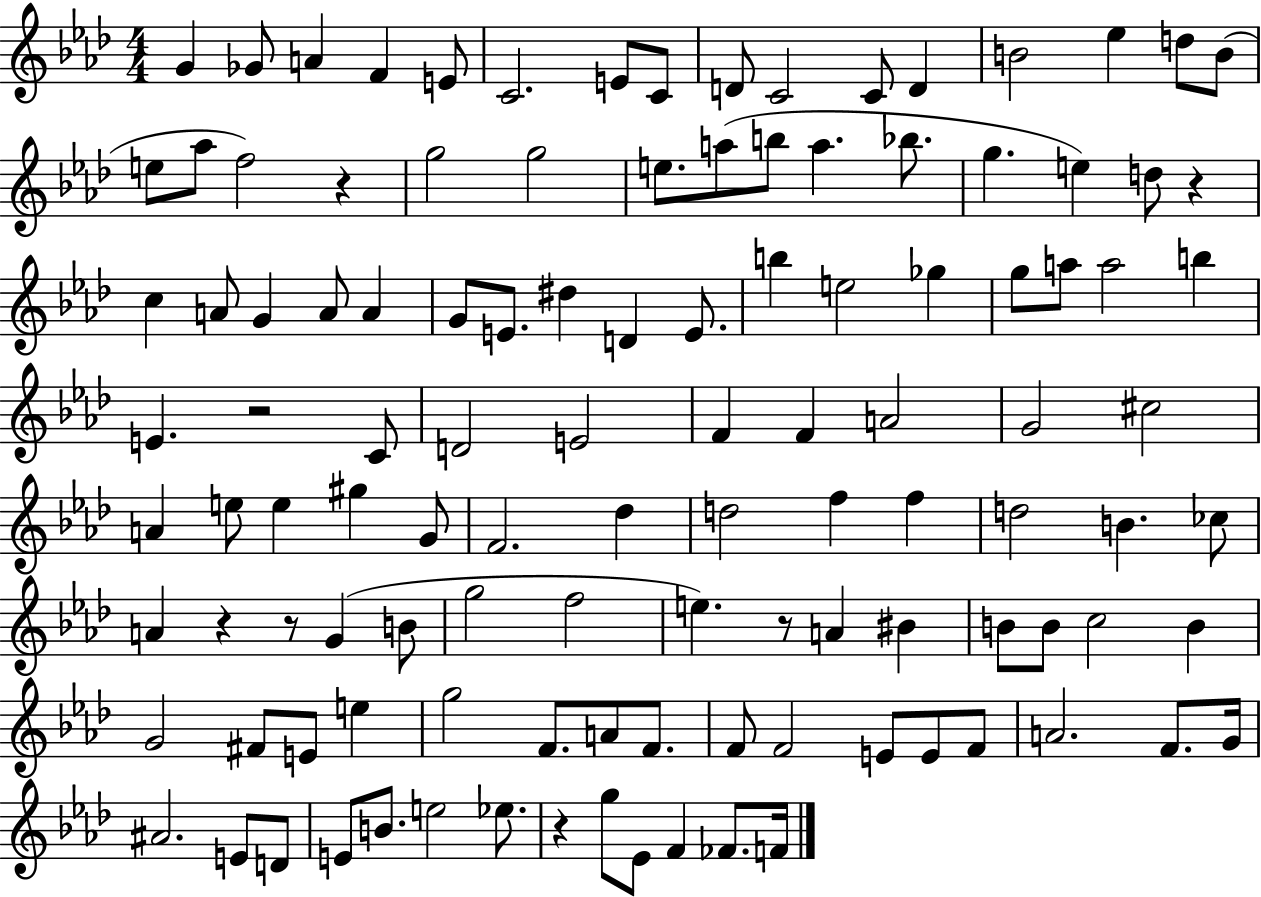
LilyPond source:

{
  \clef treble
  \numericTimeSignature
  \time 4/4
  \key aes \major
  g'4 ges'8 a'4 f'4 e'8 | c'2. e'8 c'8 | d'8 c'2 c'8 d'4 | b'2 ees''4 d''8 b'8( | \break e''8 aes''8 f''2) r4 | g''2 g''2 | e''8. a''8( b''8 a''4. bes''8. | g''4. e''4) d''8 r4 | \break c''4 a'8 g'4 a'8 a'4 | g'8 e'8. dis''4 d'4 e'8. | b''4 e''2 ges''4 | g''8 a''8 a''2 b''4 | \break e'4. r2 c'8 | d'2 e'2 | f'4 f'4 a'2 | g'2 cis''2 | \break a'4 e''8 e''4 gis''4 g'8 | f'2. des''4 | d''2 f''4 f''4 | d''2 b'4. ces''8 | \break a'4 r4 r8 g'4( b'8 | g''2 f''2 | e''4.) r8 a'4 bis'4 | b'8 b'8 c''2 b'4 | \break g'2 fis'8 e'8 e''4 | g''2 f'8. a'8 f'8. | f'8 f'2 e'8 e'8 f'8 | a'2. f'8. g'16 | \break ais'2. e'8 d'8 | e'8 b'8. e''2 ees''8. | r4 g''8 ees'8 f'4 fes'8. f'16 | \bar "|."
}